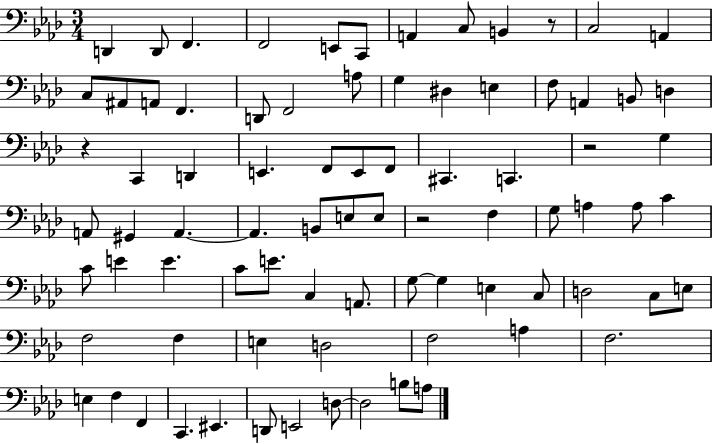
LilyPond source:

{
  \clef bass
  \numericTimeSignature
  \time 3/4
  \key aes \major
  d,4 d,8 f,4. | f,2 e,8 c,8 | a,4 c8 b,4 r8 | c2 a,4 | \break c8 ais,8 a,8 f,4. | d,8 f,2 a8 | g4 dis4 e4 | f8 a,4 b,8 d4 | \break r4 c,4 d,4 | e,4. f,8 e,8 f,8 | cis,4. c,4. | r2 g4 | \break a,8 gis,4 a,4.~ | a,4. b,8 e8 e8 | r2 f4 | g8 a4 a8 c'4 | \break c'8 e'4 e'4. | c'8 e'8. c4 a,8. | g8~ g4 e4 c8 | d2 c8 e8 | \break f2 f4 | e4 d2 | f2 a4 | f2. | \break e4 f4 f,4 | c,4. eis,4. | d,8 e,2 d8~ | d2 b8 a8 | \break \bar "|."
}